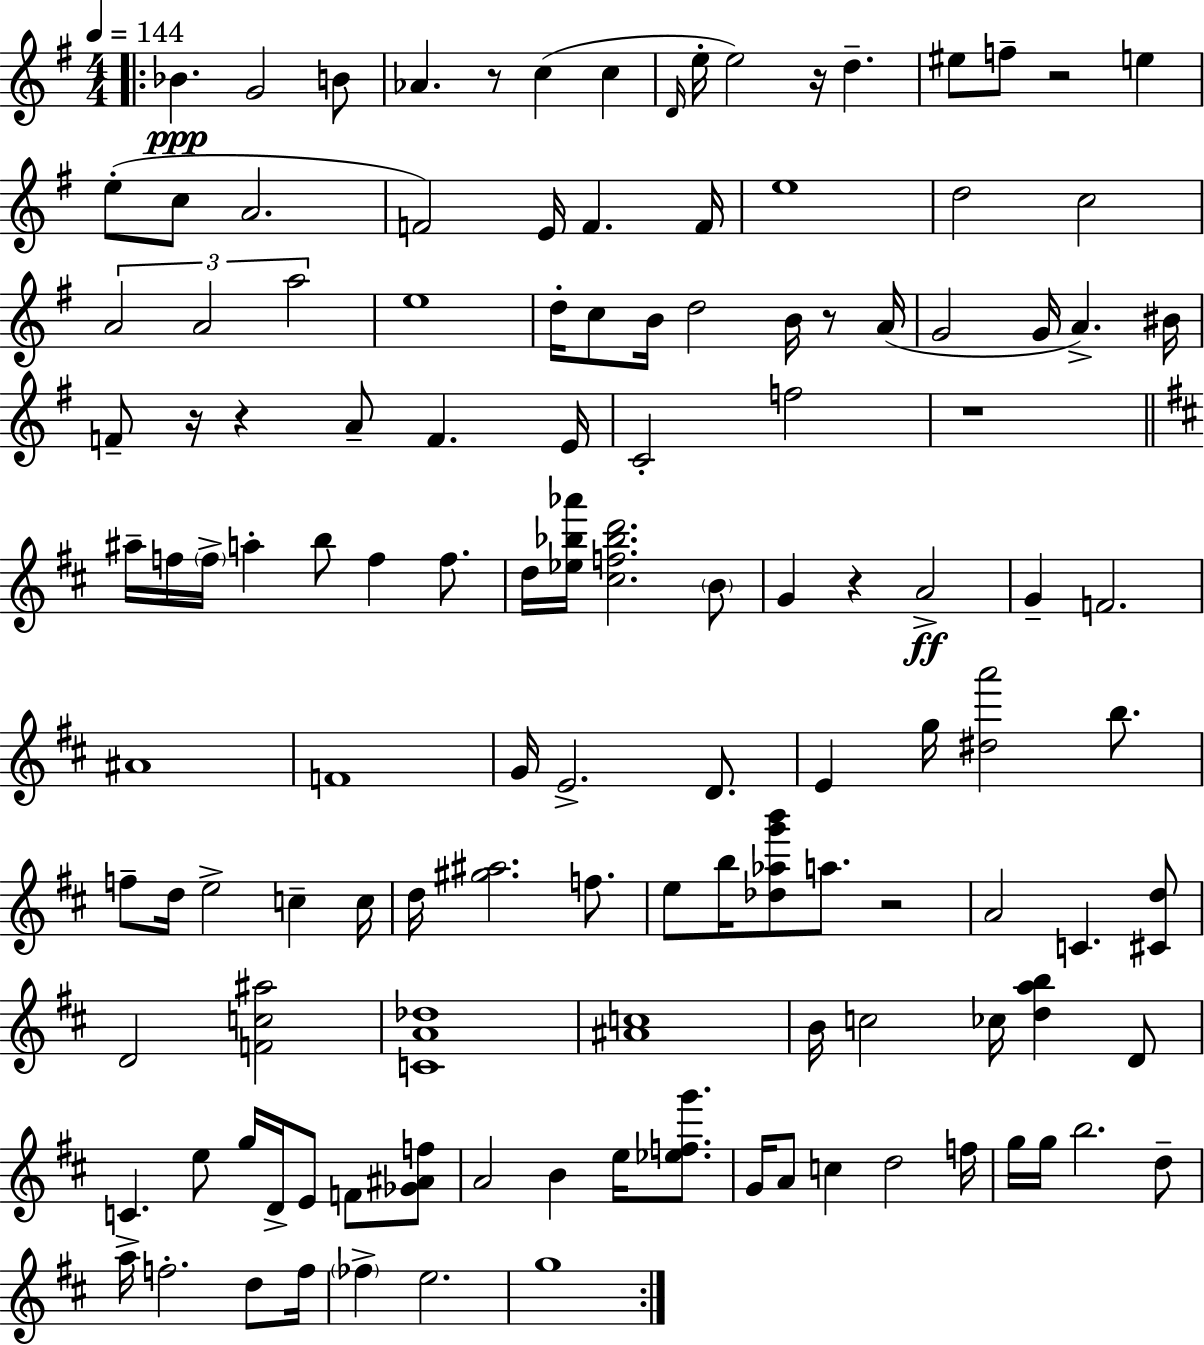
Bb4/q. G4/h B4/e Ab4/q. R/e C5/q C5/q {D4/s} E5/s E5/h R/s D5/q. E#5/e F5/e R/h E5/q E5/e C5/e A4/h. F4/h E4/s F4/q. F4/s E5/w D5/h C5/h 3(A4/h A4/h A5/h) E5/w D5/s C5/e B4/s D5/h B4/s R/e A4/s G4/h G4/s A4/q. B#4/s F4/e R/s R/q A4/e F4/q. E4/s C4/h F5/h R/w A#5/s F5/s F5/s A5/q B5/e F5/q F5/e. D5/s [Eb5,Bb5,Ab6]/s [C#5,F5,Bb5,D6]/h. B4/e G4/q R/q A4/h G4/q F4/h. A#4/w F4/w G4/s E4/h. D4/e. E4/q G5/s [D#5,A6]/h B5/e. F5/e D5/s E5/h C5/q C5/s D5/s [G#5,A#5]/h. F5/e. E5/e B5/s [Db5,Ab5,G6,B6]/e A5/e. R/h A4/h C4/q. [C#4,D5]/e D4/h [F4,C5,A#5]/h [C4,A4,Db5]/w [A#4,C5]/w B4/s C5/h Cb5/s [D5,A5,B5]/q D4/e C4/q. E5/e G5/s D4/s E4/e F4/e [Gb4,A#4,F5]/e A4/h B4/q E5/s [Eb5,F5,G6]/e. G4/s A4/e C5/q D5/h F5/s G5/s G5/s B5/h. D5/e A5/s F5/h. D5/e F5/s Fb5/q E5/h. G5/w